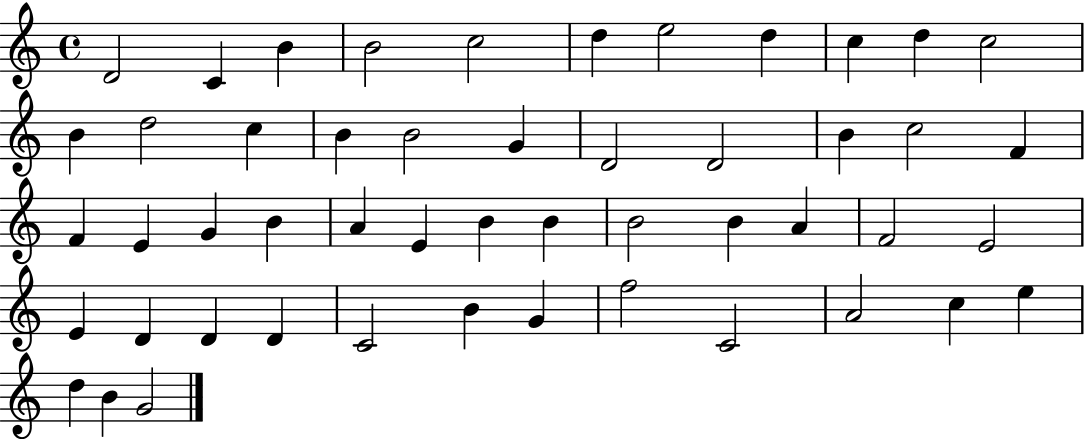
{
  \clef treble
  \time 4/4
  \defaultTimeSignature
  \key c \major
  d'2 c'4 b'4 | b'2 c''2 | d''4 e''2 d''4 | c''4 d''4 c''2 | \break b'4 d''2 c''4 | b'4 b'2 g'4 | d'2 d'2 | b'4 c''2 f'4 | \break f'4 e'4 g'4 b'4 | a'4 e'4 b'4 b'4 | b'2 b'4 a'4 | f'2 e'2 | \break e'4 d'4 d'4 d'4 | c'2 b'4 g'4 | f''2 c'2 | a'2 c''4 e''4 | \break d''4 b'4 g'2 | \bar "|."
}